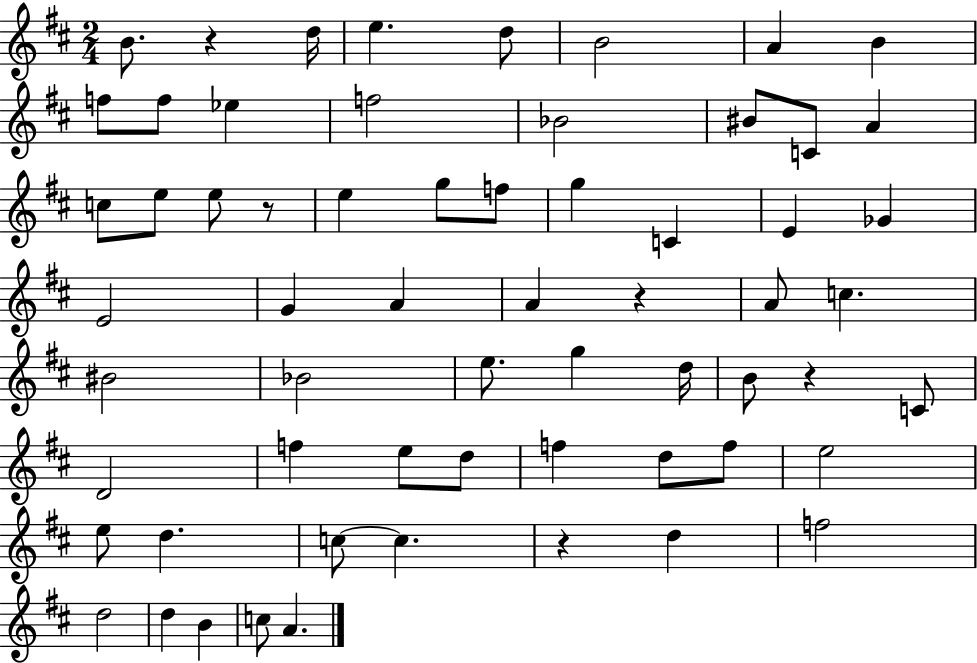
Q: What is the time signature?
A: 2/4